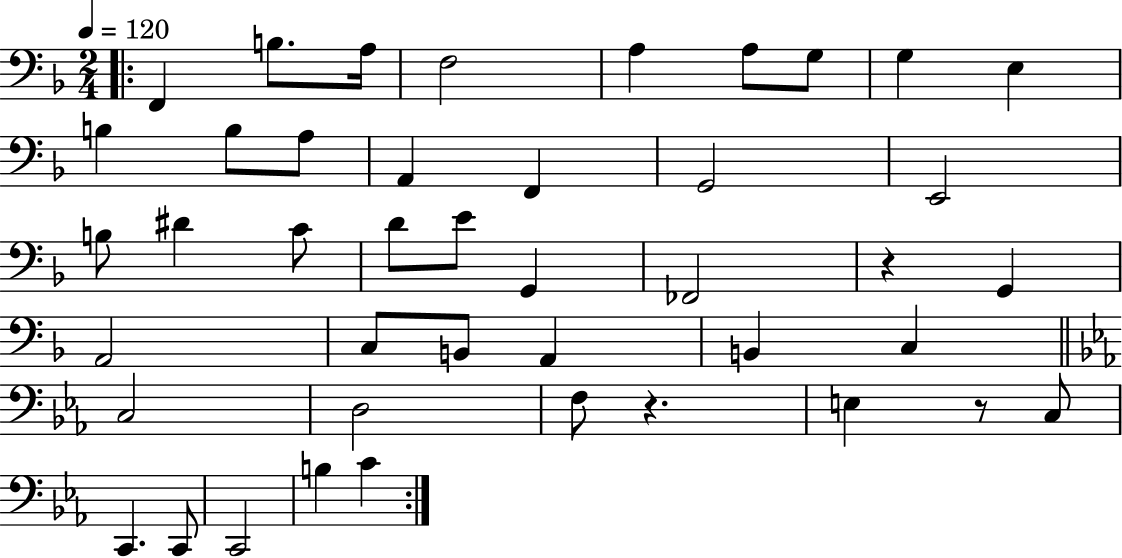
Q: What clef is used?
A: bass